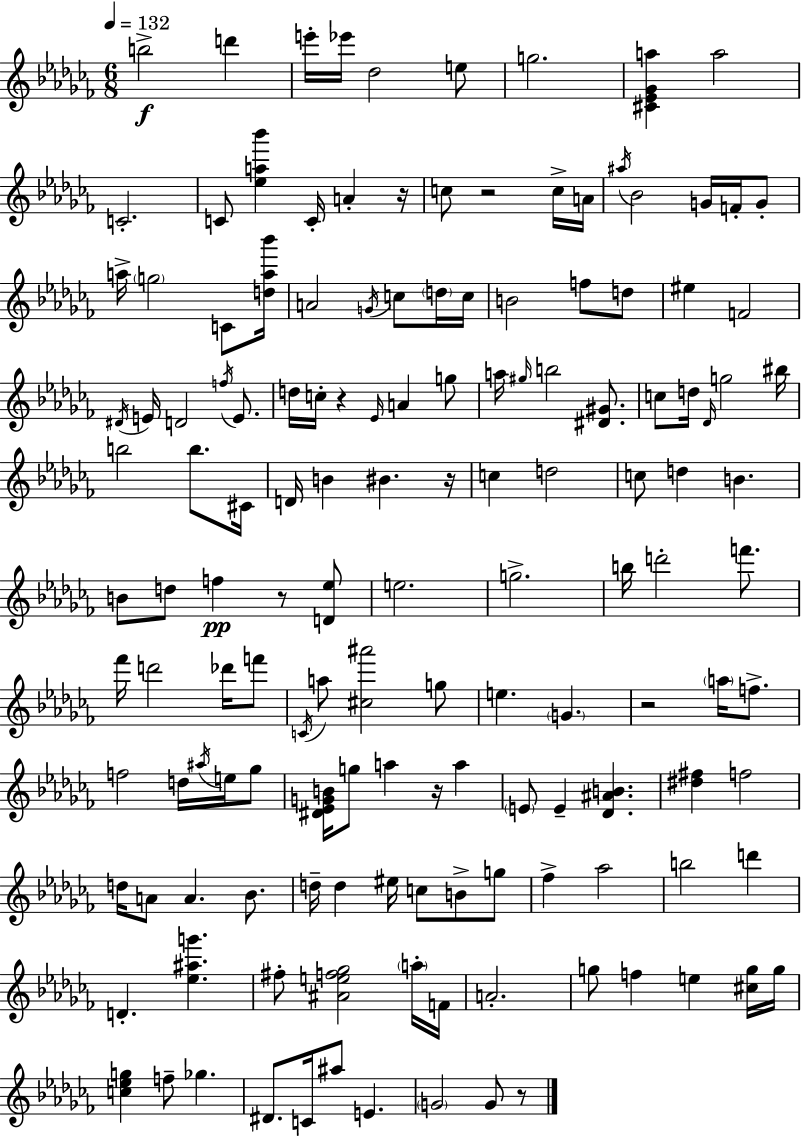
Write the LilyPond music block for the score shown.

{
  \clef treble
  \numericTimeSignature
  \time 6/8
  \key aes \minor
  \tempo 4 = 132
  b''2->\f d'''4 | e'''16-. ees'''16 des''2 e''8 | g''2. | <cis' ees' ges' a''>4 a''2 | \break c'2.-. | c'8 <ees'' a'' bes'''>4 c'16-. a'4-. r16 | c''8 r2 c''16-> a'16 | \acciaccatura { ais''16 } bes'2 g'16 f'16-. g'8-. | \break a''16-> \parenthesize g''2 c'8 <d'' a'' bes'''>16 | a'2 \acciaccatura { g'16 } c''8 \parenthesize d''16 c''16 | b'2 f''8 d''8 | eis''4 f'2 | \break \acciaccatura { dis'16 } e'16 d'2 \acciaccatura { f''16 } e'8. | d''16 c''16-. r4 \grace { ees'16 } a'4 g''8 | a''16 \grace { gis''16 } b''2 <dis' gis'>8. | c''8 d''16 \grace { des'16 } g''2 bis''16 | \break b''2 b''8. cis'16 | d'16 b'4 bis'4. r16 | c''4 d''2 | c''8 d''4 b'4. | \break b'8 d''8 f''4\pp r8 <d' ees''>8 | e''2. | g''2.-> | b''16 d'''2-. f'''8. | \break fes'''16 d'''2 des'''16 f'''8 | \acciaccatura { c'16 } a''8 <cis'' ais'''>2 g''8 | e''4. \parenthesize g'4. | r2 \parenthesize a''16 f''8.-> | \break f''2 d''16 \acciaccatura { ais''16 } e''16 ges''8 | <dis' ees' g' b'>16 g''8 a''4 r16 a''4 | \parenthesize e'8 e'4-- <des' ais' b'>4. | <dis'' fis''>4 f''2 | \break d''16 a'8 a'4. bes'8. | d''16-- d''4 eis''16 c''8 b'8-> g''8 | fes''4-> aes''2 | b''2 d'''4 | \break d'4.-. <ees'' ais'' g'''>4. | fis''8-. <ais' e'' f'' ges''>2 \parenthesize a''16-. f'16 | a'2.-. | g''8 f''4 e''4 <cis'' g''>16 g''16 | \break <c'' ees'' g''>4 f''8-- ges''4. | dis'8. c'16 ais''8 e'4. | \parenthesize g'2 g'8 r8 | \bar "|."
}